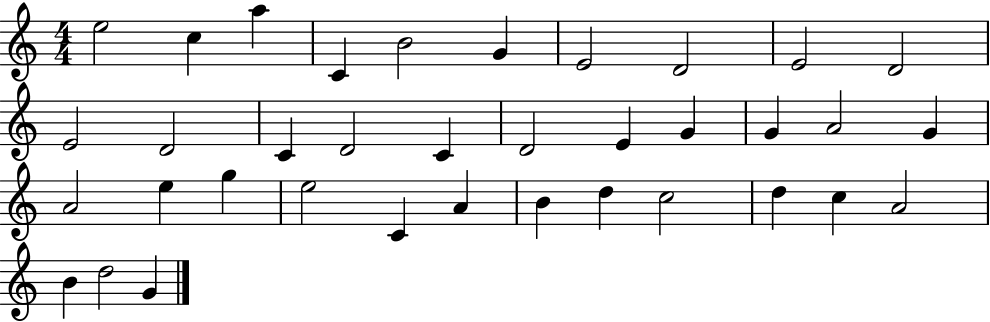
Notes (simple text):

E5/h C5/q A5/q C4/q B4/h G4/q E4/h D4/h E4/h D4/h E4/h D4/h C4/q D4/h C4/q D4/h E4/q G4/q G4/q A4/h G4/q A4/h E5/q G5/q E5/h C4/q A4/q B4/q D5/q C5/h D5/q C5/q A4/h B4/q D5/h G4/q